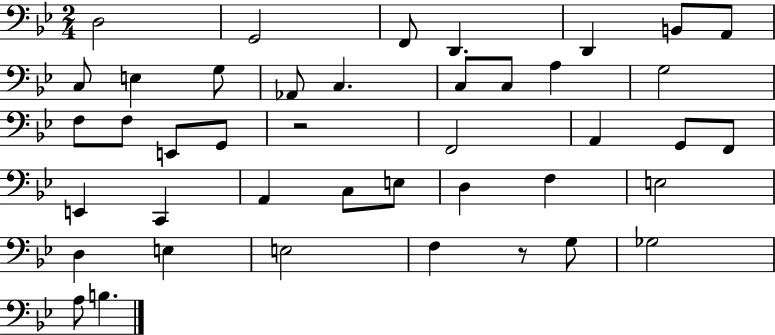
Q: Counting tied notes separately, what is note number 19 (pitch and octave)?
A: E2